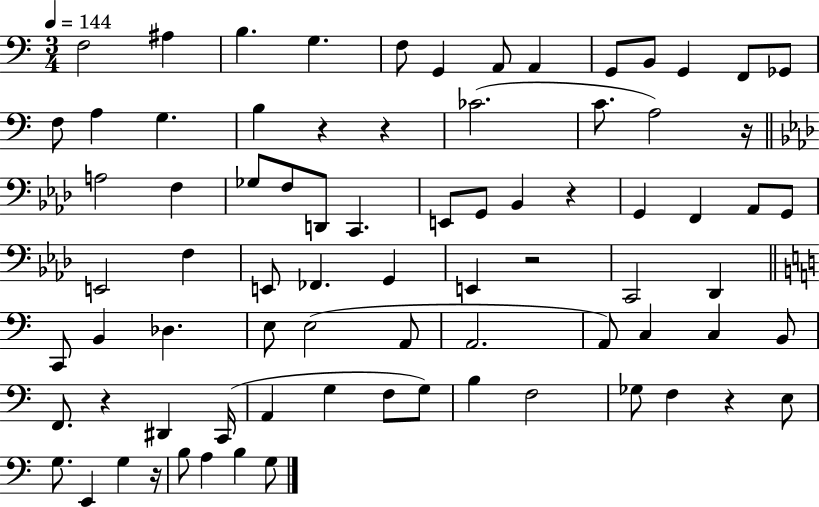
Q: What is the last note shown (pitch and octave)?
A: G3